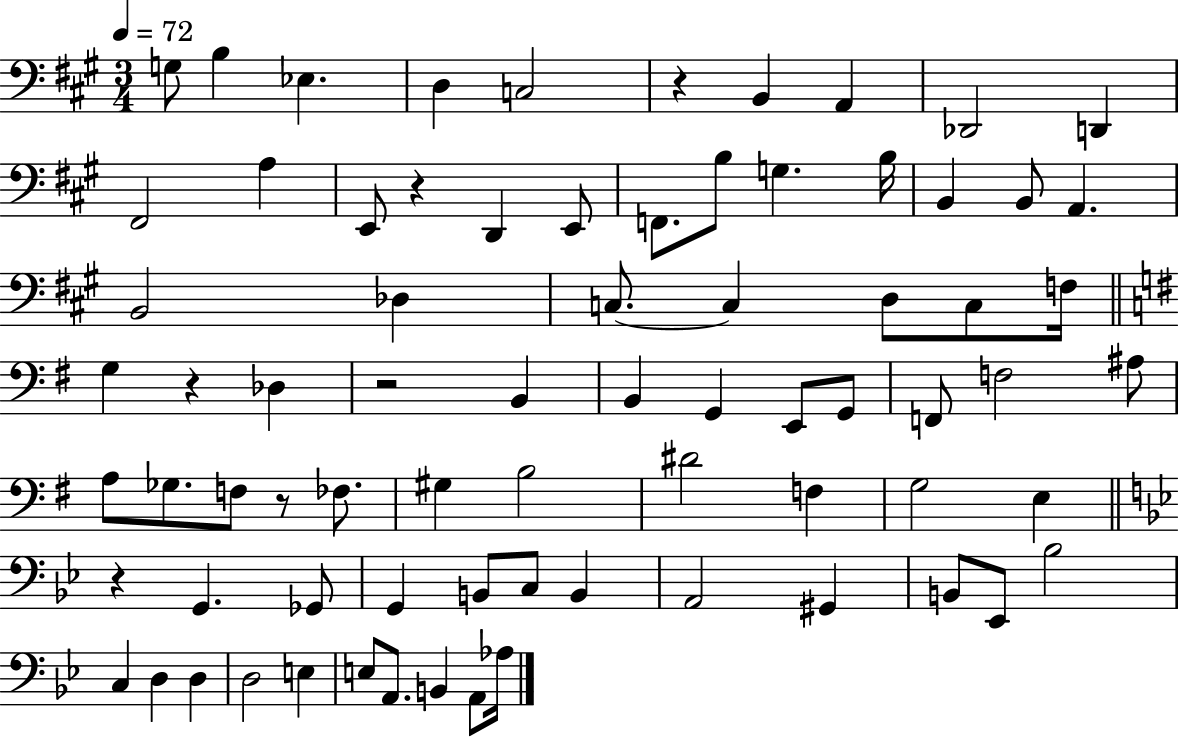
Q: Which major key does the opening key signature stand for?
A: A major